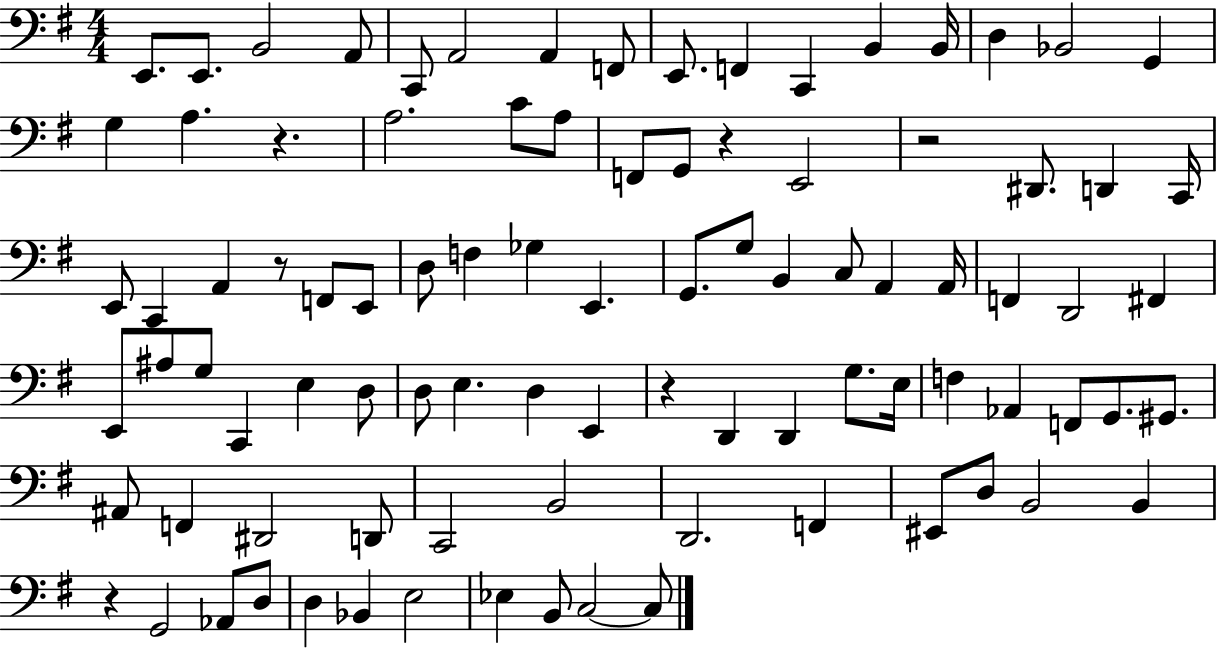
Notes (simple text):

E2/e. E2/e. B2/h A2/e C2/e A2/h A2/q F2/e E2/e. F2/q C2/q B2/q B2/s D3/q Bb2/h G2/q G3/q A3/q. R/q. A3/h. C4/e A3/e F2/e G2/e R/q E2/h R/h D#2/e. D2/q C2/s E2/e C2/q A2/q R/e F2/e E2/e D3/e F3/q Gb3/q E2/q. G2/e. G3/e B2/q C3/e A2/q A2/s F2/q D2/h F#2/q E2/e A#3/e G3/e C2/q E3/q D3/e D3/e E3/q. D3/q E2/q R/q D2/q D2/q G3/e. E3/s F3/q Ab2/q F2/e G2/e. G#2/e. A#2/e F2/q D#2/h D2/e C2/h B2/h D2/h. F2/q E#2/e D3/e B2/h B2/q R/q G2/h Ab2/e D3/e D3/q Bb2/q E3/h Eb3/q B2/e C3/h C3/e